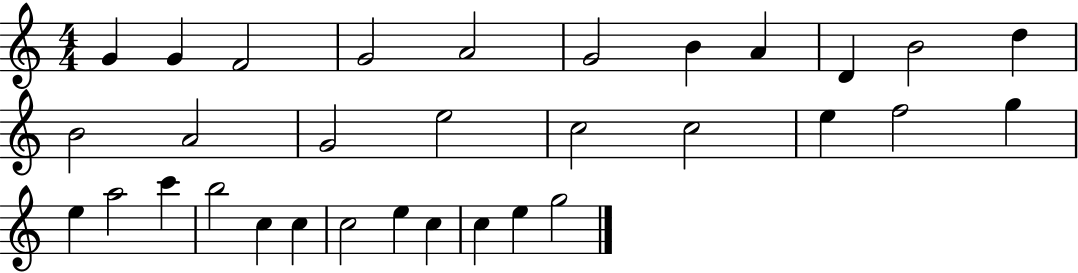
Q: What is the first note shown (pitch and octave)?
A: G4